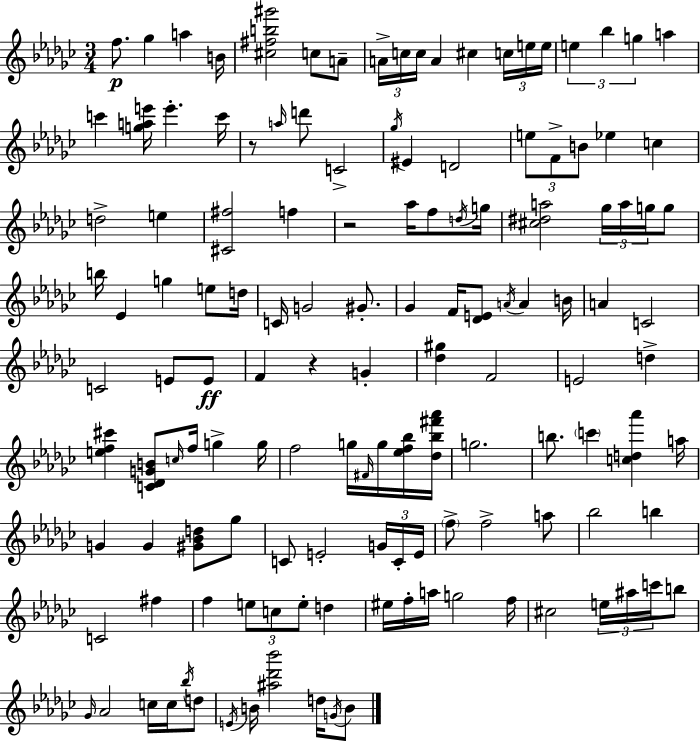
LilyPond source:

{
  \clef treble
  \numericTimeSignature
  \time 3/4
  \key ees \minor
  f''8.\p ges''4 a''4 b'16 | <cis'' fis'' b'' gis'''>2 c''8 a'8-- | \tuplet 3/2 { a'16-> c''16 c''16 } a'4 cis''4 \tuplet 3/2 { c''16 e''16 e''16 } | \tuplet 3/2 { e''4 bes''4 g''4 } a''4 | \break c'''4 <g'' a'' e'''>16 e'''4.-. c'''16 | r8 \grace { a''16 } d'''8 c'2-> | \acciaccatura { ges''16 } eis'4 d'2 | \tuplet 3/2 { e''8 f'8-> b'8 } ees''4 c''4 | \break d''2-> e''4 | <cis' fis''>2 f''4 | r2 aes''16 f''8 \acciaccatura { d''16 } g''16 | <cis'' dis'' a''>2 \tuplet 3/2 { ges''16 a''16 g''16 } g''8 | \break b''16 ees'4 g''4 e''8 d''16 | c'16 g'2 gis'8.-. | ges'4 f'16 <des' e'>8 \acciaccatura { a'16 } a'4 b'16 | a'4 c'2 | \break c'2 e'8 e'8\ff | f'4 r4 g'4-. | <des'' gis''>4 f'2 | e'2 d''4-> | \break <e'' f'' cis'''>4 <c' des' g' b'>8 \grace { c''16 } f''16 g''4-> g''16 | f''2 g''16 \grace { fis'16 } g''16 <ees'' f'' bes''>16 <des'' bes'' fis''' aes'''>16 | g''2. | b''8. \parenthesize c'''4 <c'' d'' aes'''>4 a''16 | \break g'4 g'4 <gis' bes' d''>8 ges''8 | c'8 e'2-. \tuplet 3/2 { g'16 c'16-. e'16 } | \parenthesize f''8-> f''2-> a''8 | bes''2 b''4 | \break c'2 fis''4 | f''4 \tuplet 3/2 { e''8 c''8 e''8-. } d''4 | eis''16 f''16-. a''16 g''2 f''16 | cis''2 \tuplet 3/2 { e''16 ais''16 c'''16 } b''8 | \break \grace { ges'16 } aes'2 c''16 c''16 \acciaccatura { bes''16 } d''8 | \acciaccatura { e'16 } b'16 <ais'' des''' bes'''>2 d''16 \acciaccatura { g'16 } b'8 | \bar "|."
}